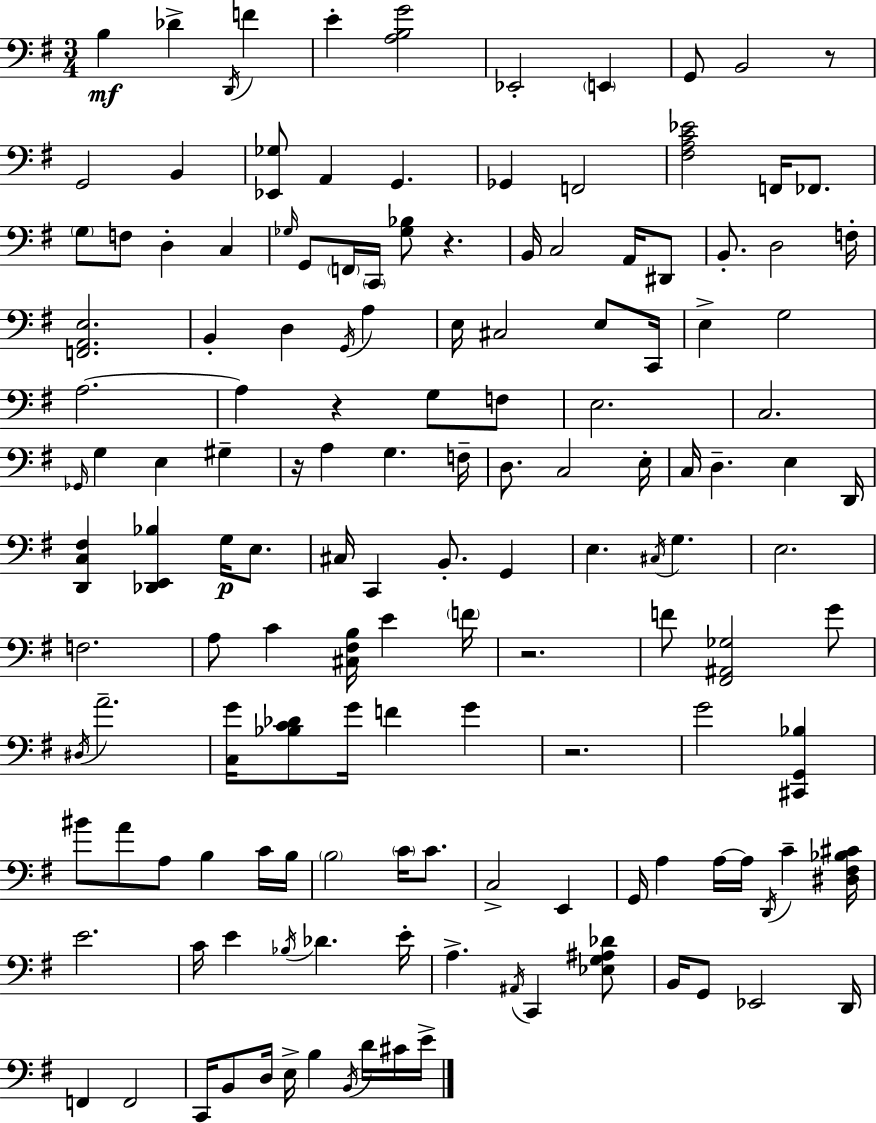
X:1
T:
M:3/4
L:1/8
K:Em clef=bass
!mf!B,2 !accent!_D2 {/=D,,/2} =F2 | .E2 [A,B,G]4 | ._E,,4 =E,,2 | G,, B,,4 z |
G,,4 B,,2 | [_E,,_G,] A,,2 =G,,3 | _G,,2 =F,,4 | [F,A,C_E]4 =F,,/2 _F,,3/2 |
G, =F, .D,2 C,2 | {_G,/2} =G,, =F,,/2 C,,/2 [_G,_B,] z3 | B,,/2 C,4 A,,/2 ^D,, | .B,,3/2 D,4 .=F,/2 |
[=F,,A,,E,]6 | .B,,2 D,2 {/G,,/2} A,2 | E,/2 ^C,4 E, =C,,/2 | !accent!E,2 G,4 |
A,6- | A,2 z2 G, =F, | E,6 | C,6 |
{_G,,/2} =G,2 E,2 !tenuto!^G,2 | z/2 A,2 G,3 !tenuto!=F,/2 | D,3/2 C,4 .E,/2 | C,/2 !tenuto!D,3 E,2 D,,/2 |
[D,,C,F,]2 [_D,,E,,_B,]2 !p!G,/2 E,3/2 | ^C,/2 =C,,2 .B,,3/2 G,,2 | E,3 {/^C,/2} G,3 | E,6 |
=F,6 | A, C2 [^C,F,B,]/2 E2 =F/2 | z6 | =F [^F,,^A,,_G,]4 =G |
{/^D,/2} !tenuto!A6 | [C,G]/2 [_B,C_D] G/2 =F2 G2 | z6 | G4 [^C,,G,,_B,]2 |
^B A A, =B,2 C/2 =B,/2 | B,4 C/2 C3/2 | !accent!C,4 E,,2 | G,,/2 A,2 A,/2- A,/2 {/D,,/2} !tenuto!C2 [^D,F,_B,^C]/2 |
E6 | C/2 E2 {/_B,/2} _D3 .E/2 | !accent!A,3 {/^A,,/2} C,,2 [_E,G,^A,_D] | B,,/2 G,, _E,,4 D,,/2 |
=F,,2 =F,,4 | C,,/2 B,, D,/2 !accent!E,/2 B,2 {/B,,/2} D/2 ^C/2 !accent!E/2 |]